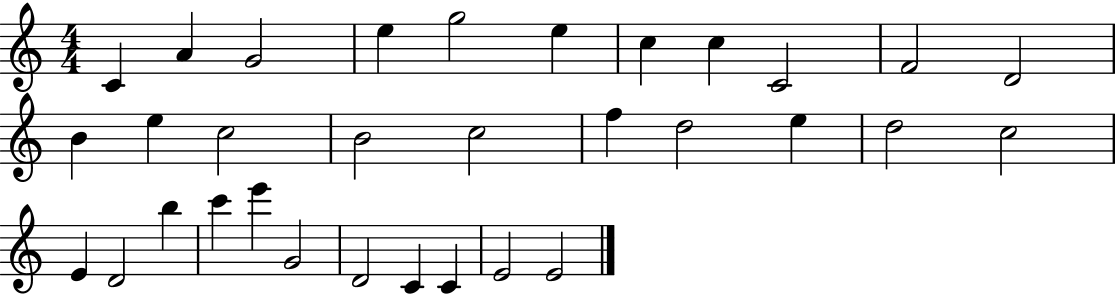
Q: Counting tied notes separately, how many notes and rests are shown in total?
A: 32